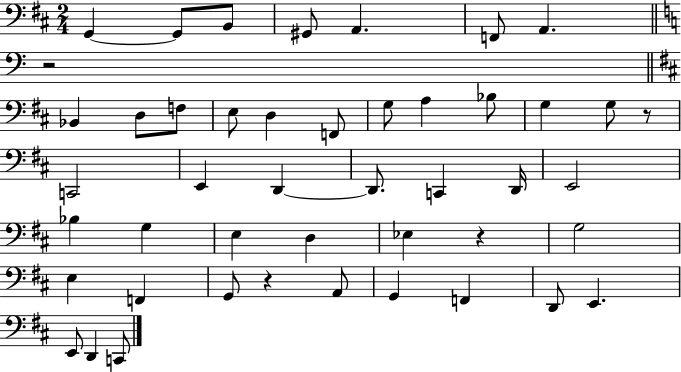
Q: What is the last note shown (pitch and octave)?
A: C2